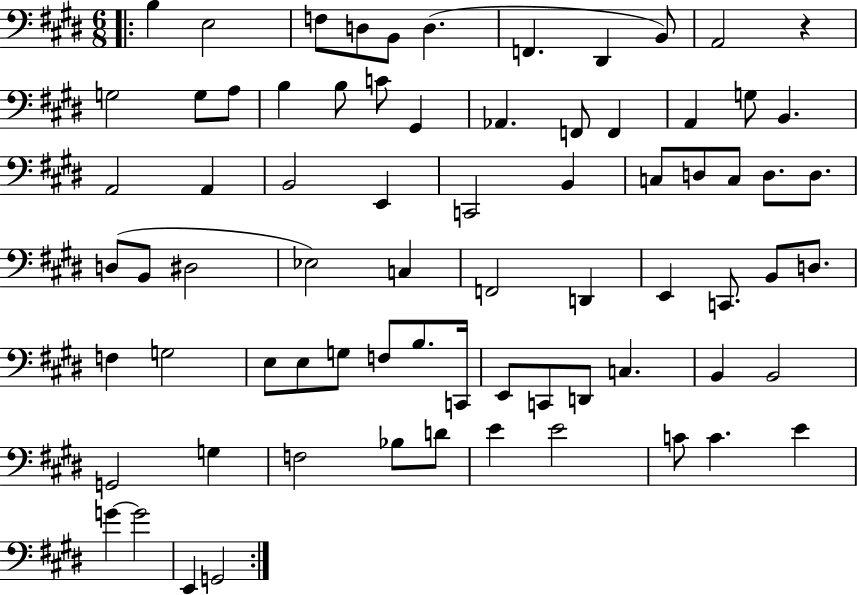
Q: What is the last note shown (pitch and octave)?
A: G2